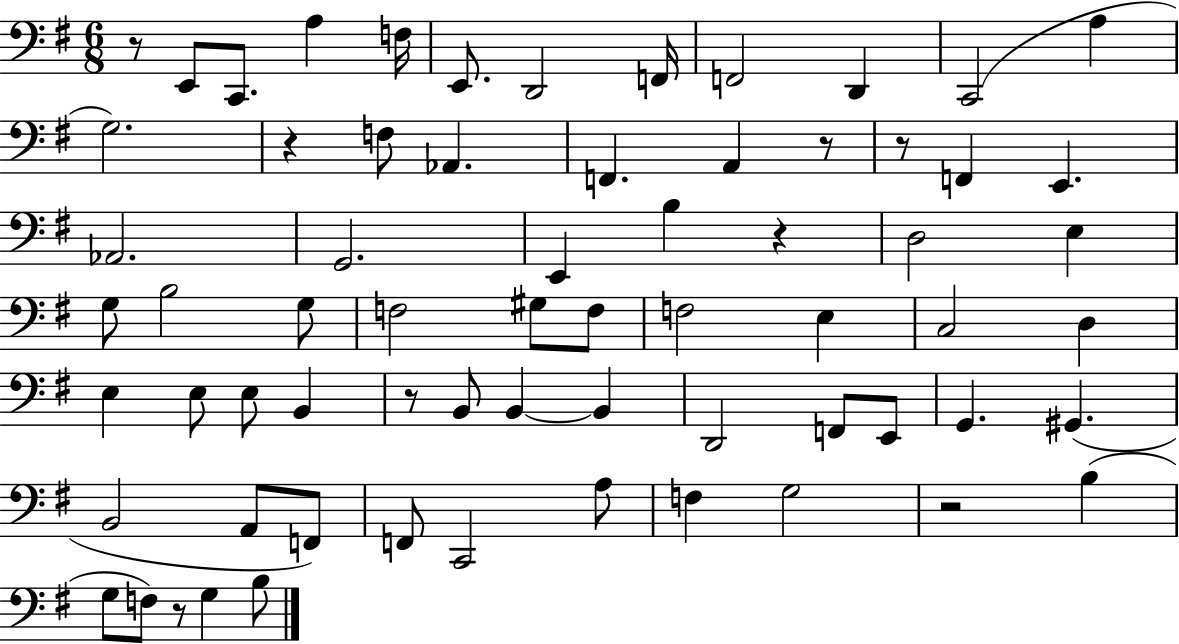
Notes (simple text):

R/e E2/e C2/e. A3/q F3/s E2/e. D2/h F2/s F2/h D2/q C2/h A3/q G3/h. R/q F3/e Ab2/q. F2/q. A2/q R/e R/e F2/q E2/q. Ab2/h. G2/h. E2/q B3/q R/q D3/h E3/q G3/e B3/h G3/e F3/h G#3/e F3/e F3/h E3/q C3/h D3/q E3/q E3/e E3/e B2/q R/e B2/e B2/q B2/q D2/h F2/e E2/e G2/q. G#2/q. B2/h A2/e F2/e F2/e C2/h A3/e F3/q G3/h R/h B3/q G3/e F3/e R/e G3/q B3/e